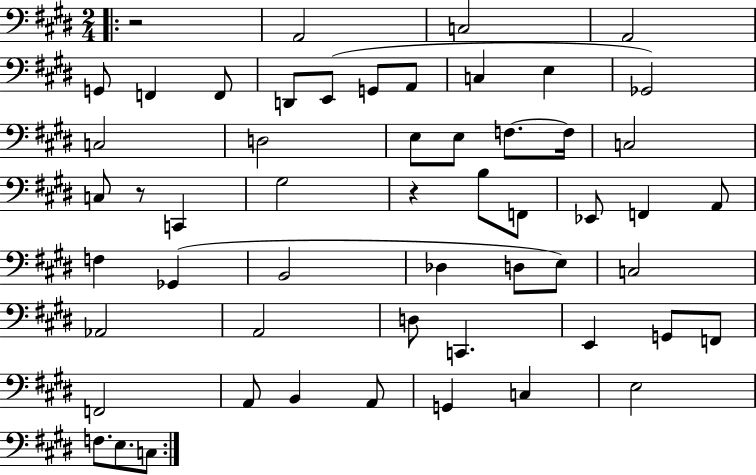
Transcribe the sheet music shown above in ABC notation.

X:1
T:
M:2/4
L:1/8
K:E clef=bass
|: z4 | A,,4 | =C,4 | A,,4 |
=G,, =F,,2 =F,, | =D,, (E,, =G,, A,, | =C,2 E,2 | _G,,4) |
=C,4 | =D,4 | E, E, =F,3/2- =F,/2 | =C,4 |
=C, z =C,,2 | G,4 | z2 B, =F,, | _E,, =F,,2 A,, |
=F,2 (_G,,2 | B,,4 | _D,2 =D, E,) | =C,4 |
_A,,4 | A,,4 | =D, =C,,3 | E,,2 =G,, =F,, |
=F,,4 | A,, B,,2 A,, | =G,,2 =C,2 | E,4 |
=F,3/2 E,3/2 =C, :|